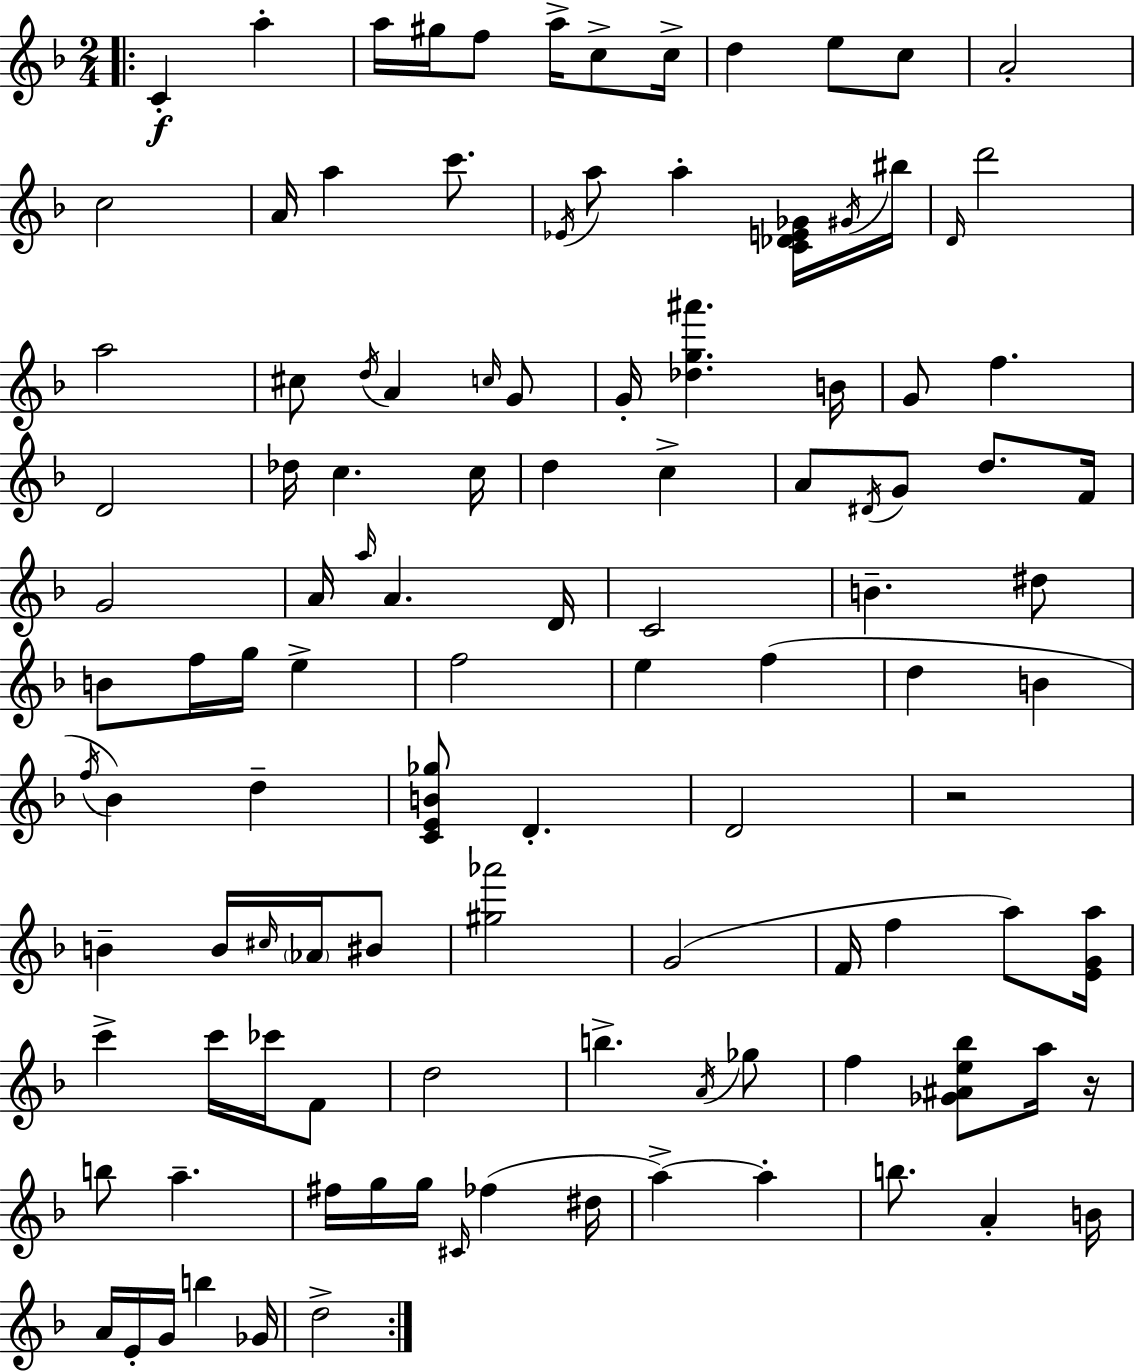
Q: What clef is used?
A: treble